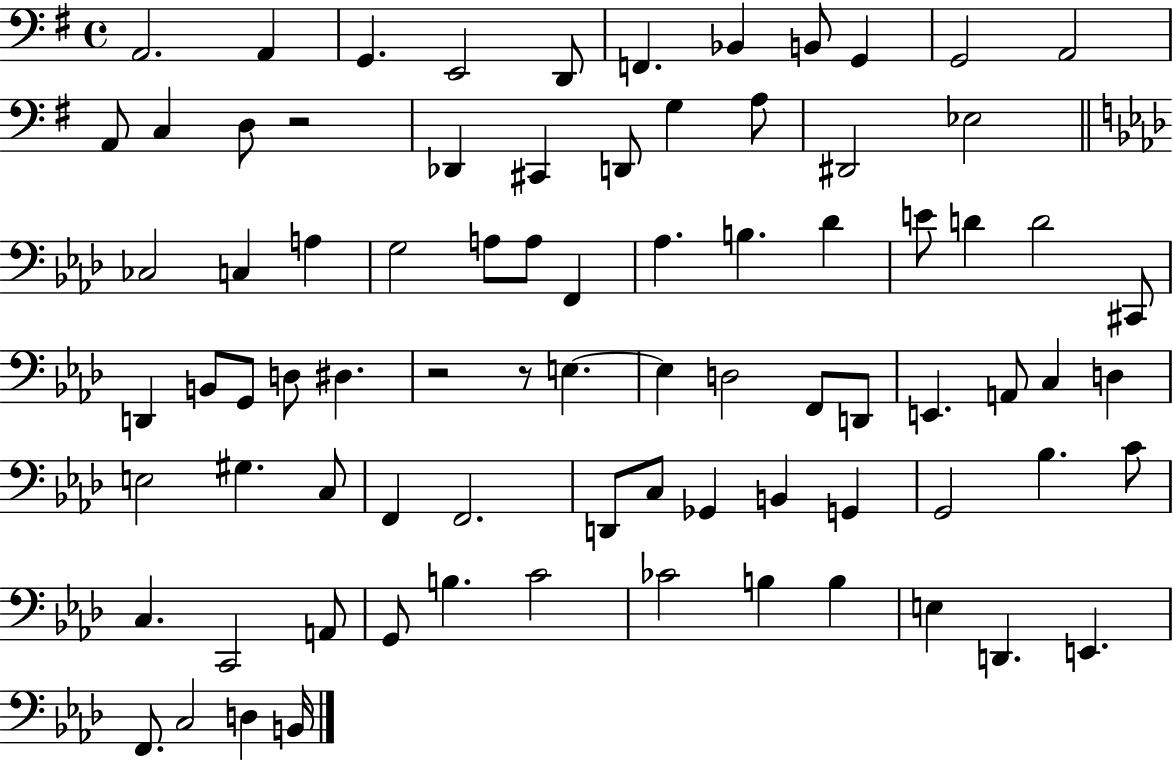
{
  \clef bass
  \time 4/4
  \defaultTimeSignature
  \key g \major
  a,2. a,4 | g,4. e,2 d,8 | f,4. bes,4 b,8 g,4 | g,2 a,2 | \break a,8 c4 d8 r2 | des,4 cis,4 d,8 g4 a8 | dis,2 ees2 | \bar "||" \break \key f \minor ces2 c4 a4 | g2 a8 a8 f,4 | aes4. b4. des'4 | e'8 d'4 d'2 cis,8 | \break d,4 b,8 g,8 d8 dis4. | r2 r8 e4.~ | e4 d2 f,8 d,8 | e,4. a,8 c4 d4 | \break e2 gis4. c8 | f,4 f,2. | d,8 c8 ges,4 b,4 g,4 | g,2 bes4. c'8 | \break c4. c,2 a,8 | g,8 b4. c'2 | ces'2 b4 b4 | e4 d,4. e,4. | \break f,8. c2 d4 b,16 | \bar "|."
}